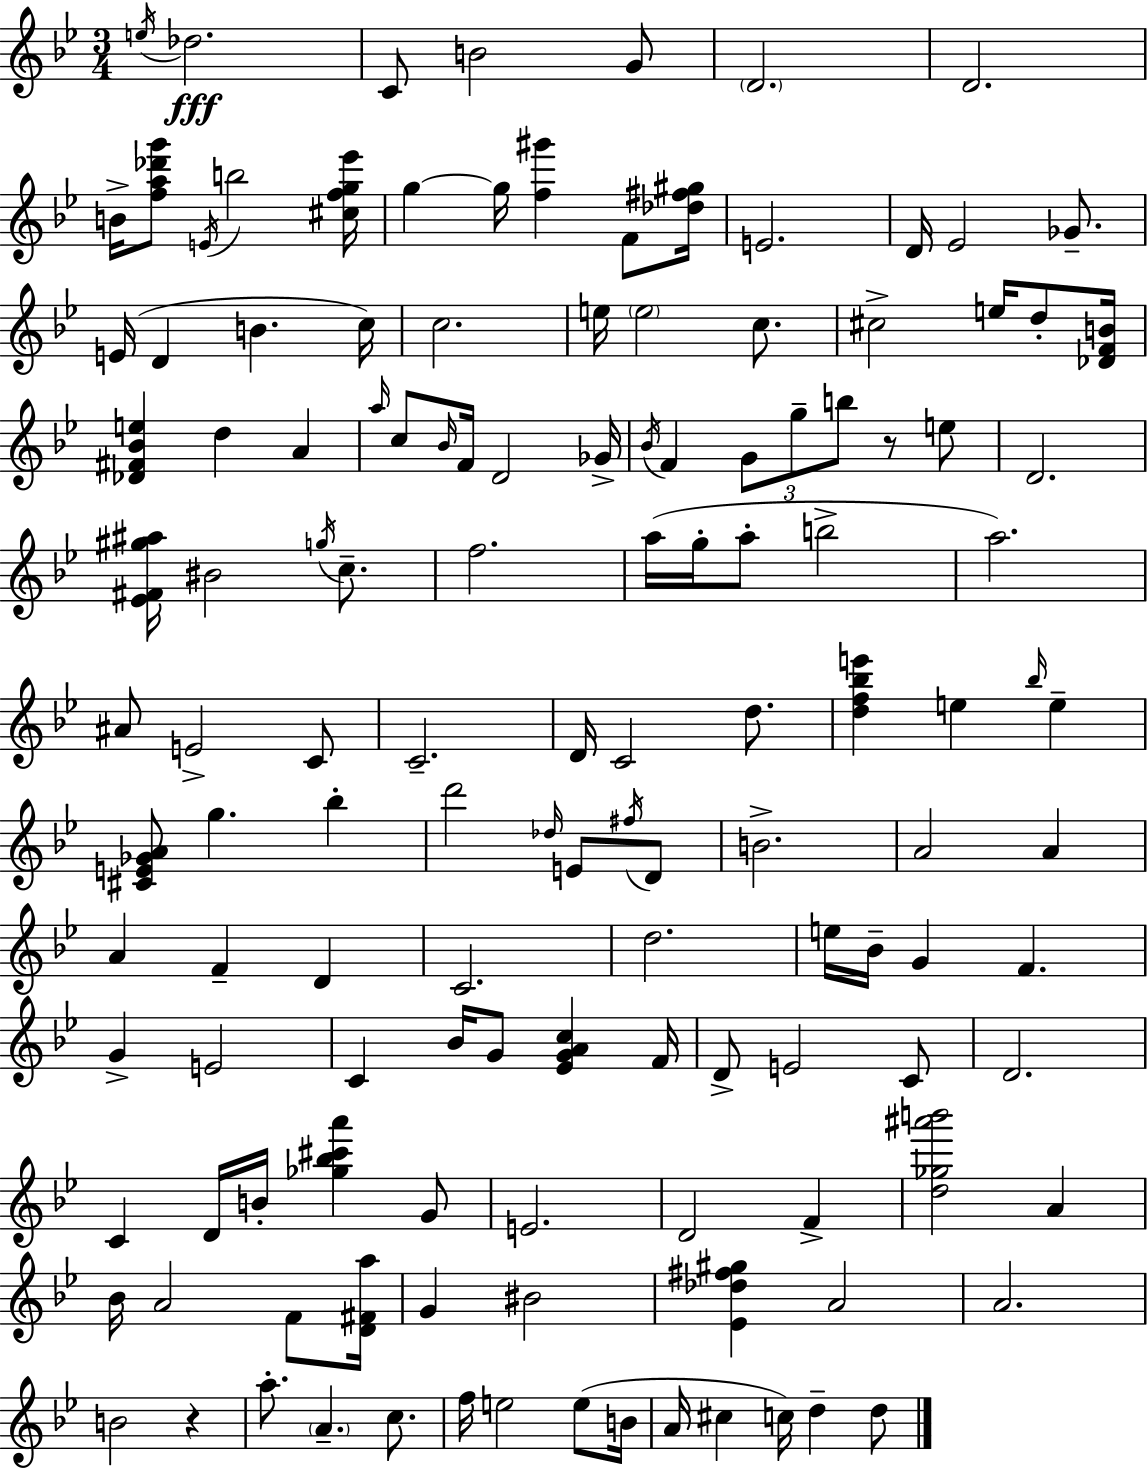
{E5/s} Db5/h. C4/e B4/h G4/e D4/h. D4/h. B4/s [F5,A5,Db6,G6]/e {E4/s} B5/h [C#5,F5,G5,Eb6]/s G5/q G5/s [F5,G#6]/q F4/e [Db5,F#5,G#5]/s E4/h. D4/s Eb4/h Gb4/e. E4/s D4/q B4/q. C5/s C5/h. E5/s E5/h C5/e. C#5/h E5/s D5/e [Db4,F4,B4]/s [Db4,F#4,Bb4,E5]/q D5/q A4/q {A5/s} C5/e {Bb4/s} F4/s D4/h Gb4/s {Bb4/s} F4/q 3(G4/e G5/e B5/e) R/e E5/e D4/h. [Eb4,F#4,G#5,A#5]/s B#4/h {G5/s} C5/e. F5/h. A5/s G5/s A5/e B5/h A5/h. A#4/e E4/h C4/e C4/h. D4/s C4/h D5/e. [D5,F5,Bb5,E6]/q E5/q {Bb5/s} E5/q [C#4,E4,Gb4,A4]/e G5/q. Bb5/q D6/h {Db5/s} E4/e {F#5/s} D4/e B4/h. A4/h A4/q A4/q F4/q D4/q C4/h. D5/h. E5/s Bb4/s G4/q F4/q. G4/q E4/h C4/q Bb4/s G4/e [Eb4,G4,A4,C5]/q F4/s D4/e E4/h C4/e D4/h. C4/q D4/s B4/s [Gb5,Bb5,C#6,A6]/q G4/e E4/h. D4/h F4/q [D5,Gb5,A#6,B6]/h A4/q Bb4/s A4/h F4/e [D4,F#4,A5]/s G4/q B#4/h [Eb4,Db5,F#5,G#5]/q A4/h A4/h. B4/h R/q A5/e. A4/q. C5/e. F5/s E5/h E5/e B4/s A4/s C#5/q C5/s D5/q D5/e